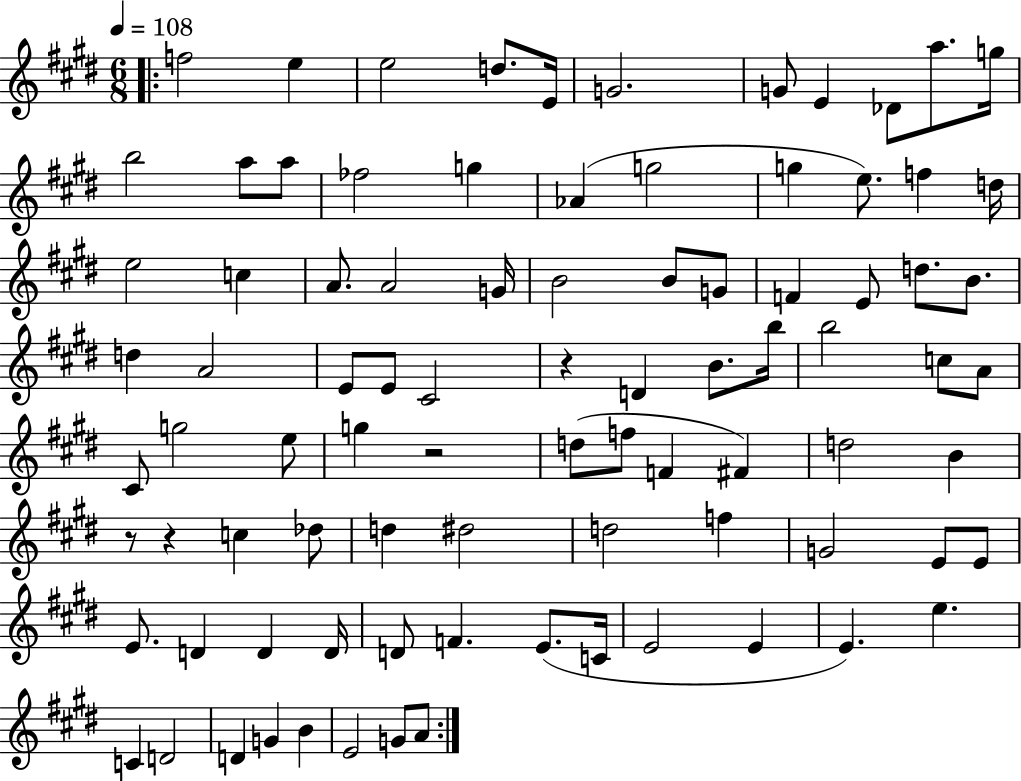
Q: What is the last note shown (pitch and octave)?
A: A4